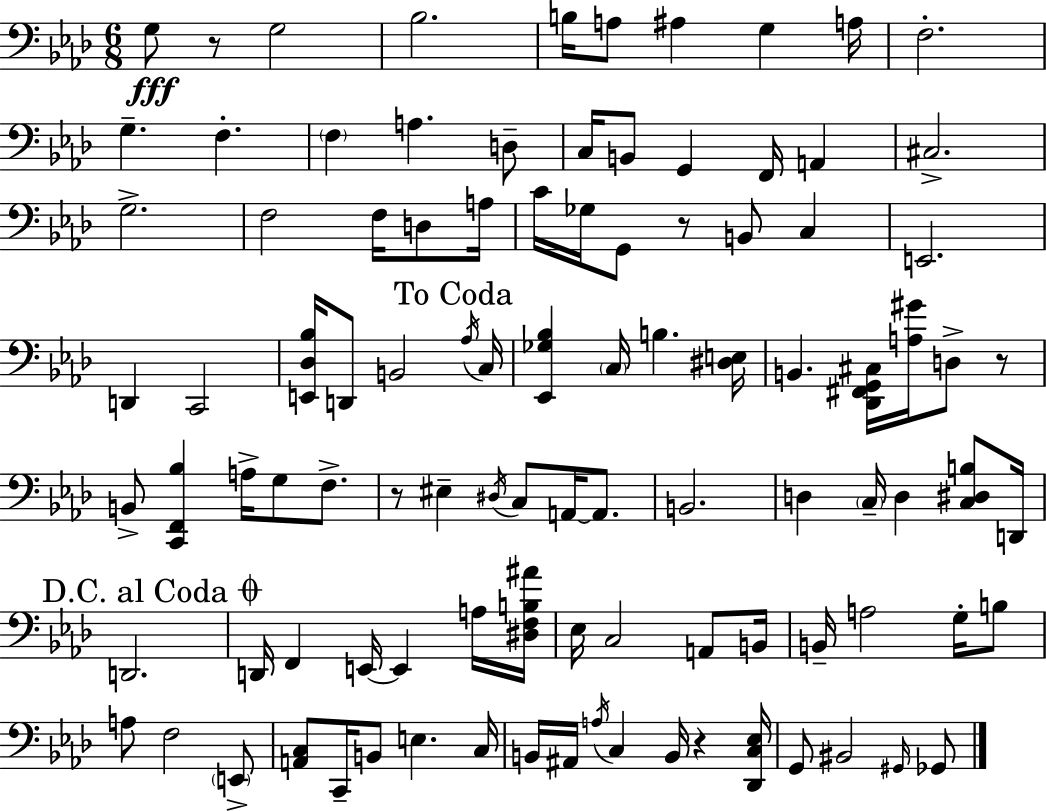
{
  \clef bass
  \numericTimeSignature
  \time 6/8
  \key aes \major
  g8\fff r8 g2 | bes2. | b16 a8 ais4 g4 a16 | f2.-. | \break g4.-- f4.-. | \parenthesize f4 a4. d8-- | c16 b,8 g,4 f,16 a,4 | cis2.-> | \break g2.-> | f2 f16 d8 a16 | c'16 ges16 g,8 r8 b,8 c4 | e,2. | \break d,4 c,2 | <e, des bes>16 d,8 b,2 \acciaccatura { aes16 } c16 | \once \override Score.RehearsalMark.break-visibility = #begin-of-line-invisible \once \override Score.RehearsalMark.self-alignment-X = #RIGHT \mark "To Coda" <ees, ges bes>4 \parenthesize c16 b4. <dis e>16 | b,4. <des, fis, g, cis>16 <a gis'>16 d8-> r8 | \break b,8-> <c, f, bes>4 a16-> g8 f8.-> | r8 eis4-- \acciaccatura { dis16 } c8 a,16~ a,8. | b,2. | d4 \parenthesize c16-- d4 <c dis b>8 d,16 | \break d,2. | \once \override Score.RehearsalMark.break-visibility = #begin-of-line-invisible \once \override Score.RehearsalMark.self-alignment-X = #RIGHT \mark "D.C. al Coda" <>^\markup { \musicglyph "scripts.coda" } d,16 f,4 e,16~ e,4 a16 <dis f b ais'>16 | ees16 c2 a,8 b,16 | b,16-- a2 g16-. b8 | \break a8 f2 \parenthesize e,8-> | <a, c>8 c,16-- b,8 e4. c16 | b,16 ais,16 \acciaccatura { a16 } c4 b,16 r4 <des, c ees>16 | g,8 bis,2 \grace { gis,16 } ges,8 | \break \bar "|."
}